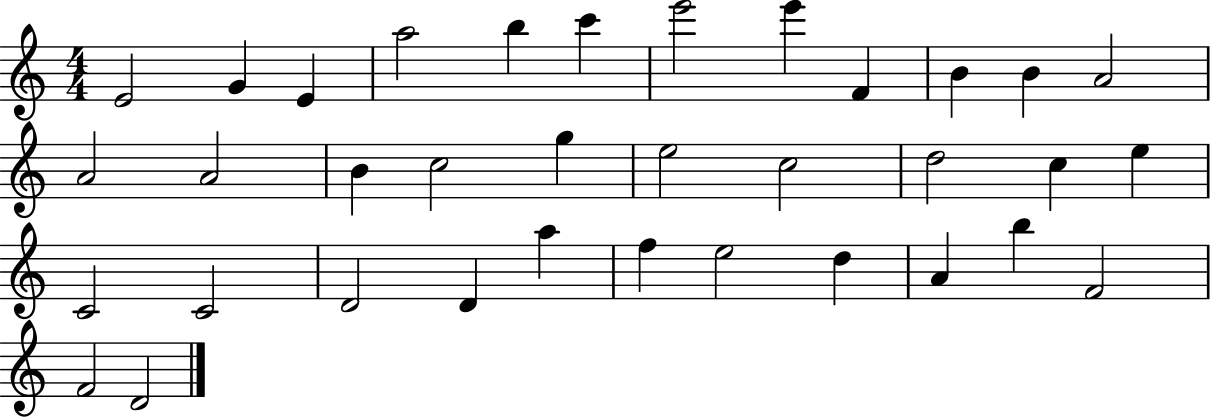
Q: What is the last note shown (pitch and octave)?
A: D4